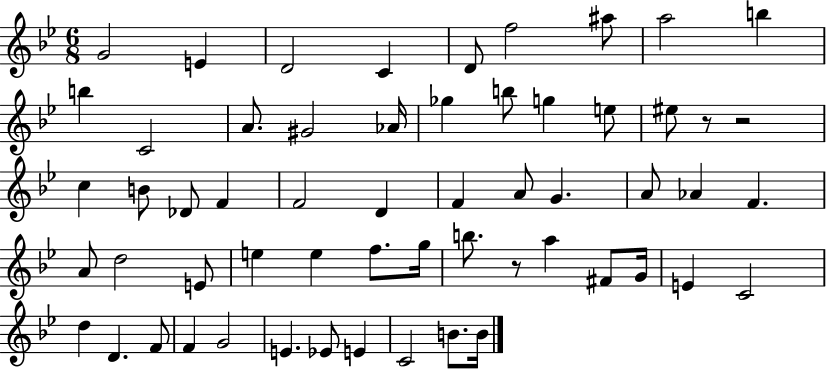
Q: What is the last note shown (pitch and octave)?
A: B4